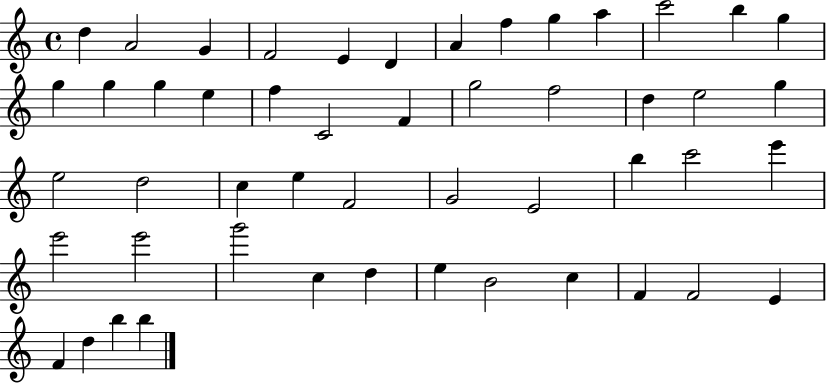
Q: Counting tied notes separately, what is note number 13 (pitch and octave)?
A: G5